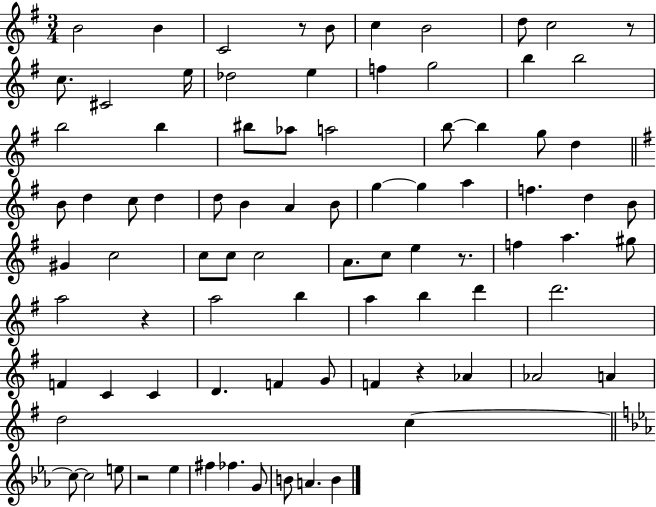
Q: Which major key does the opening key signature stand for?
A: G major